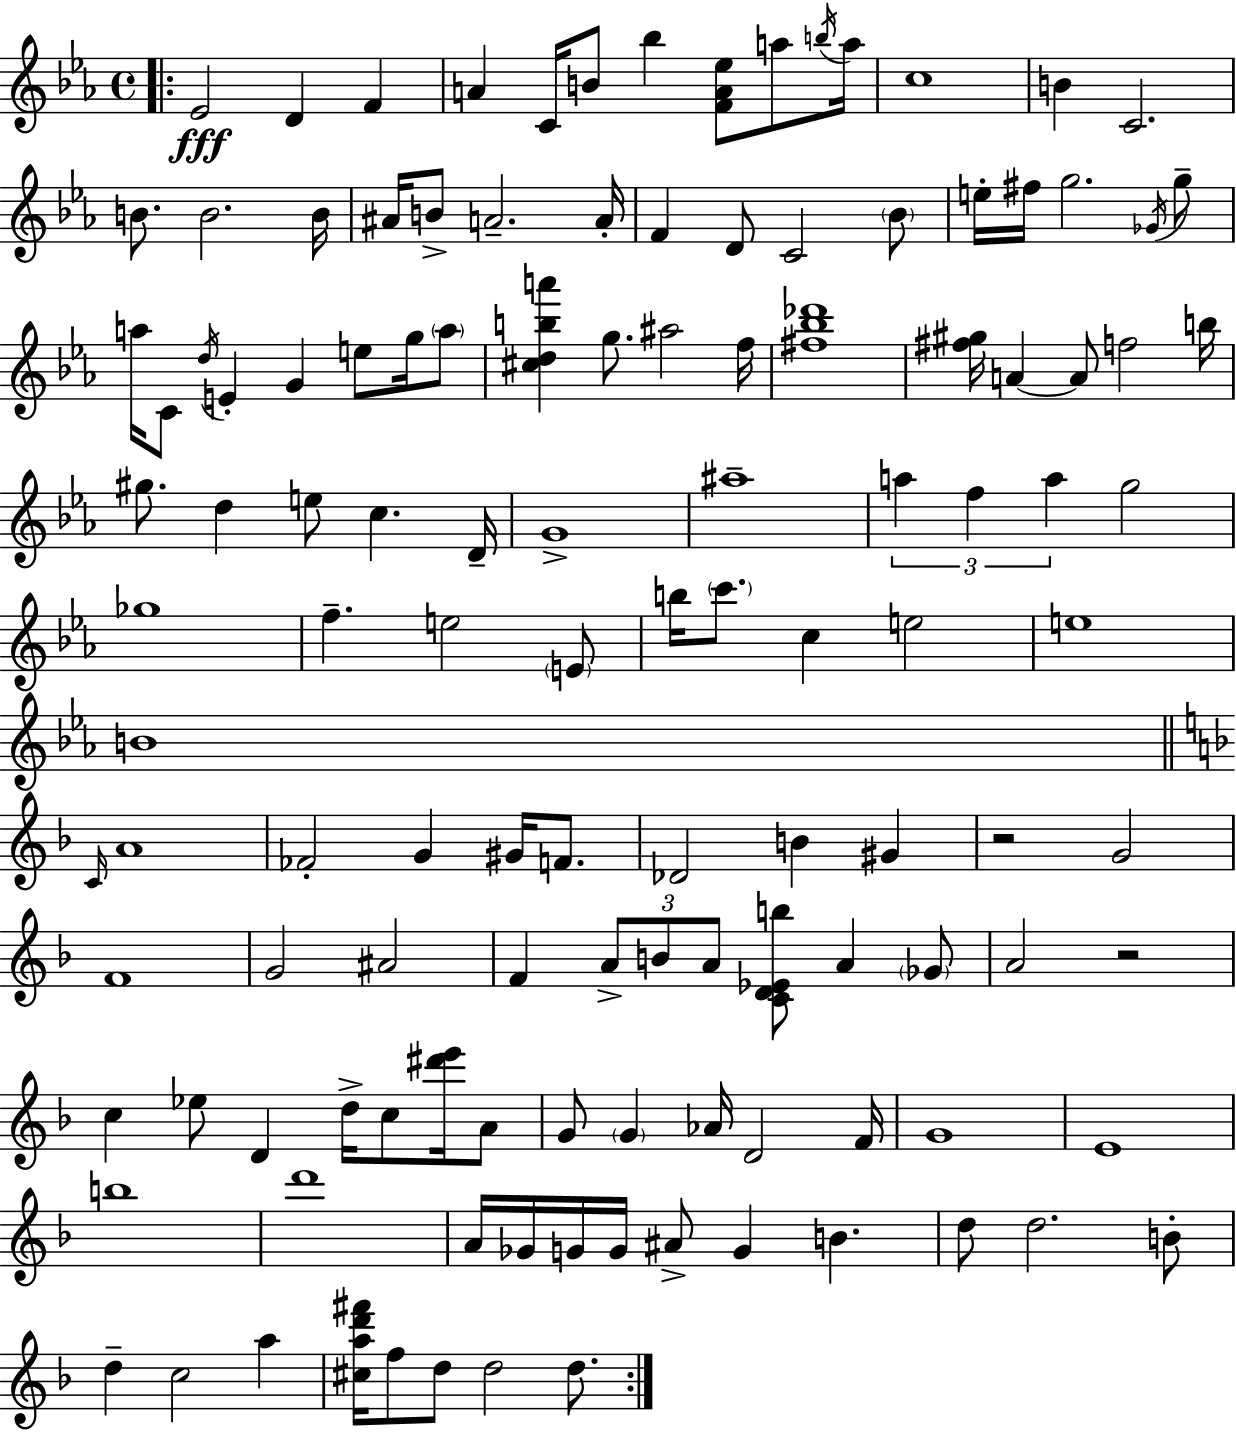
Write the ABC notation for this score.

X:1
T:
M:C
L:1/8
K:Cm
|: !fff!E4 D2 F2 | =A2 C/2 =B _b2 [F=Ae] =a {/=b/2} =a/2 | c8 | =B2 C6 |
=B3/2 =B6 =B/2 | ^A/2 !accent!=B !tenuto!=A6 .=A/2 | F2 D C4 B | .=e/2 ^f/2 g6 {/_G/2} !tenuto!=g |
=a/2 C {/d/2} .=E2 G2 =e g/2 =a | [^cd=b=a']2 g3/2 ^a4 f/2 | [^fb_d']8 | [^f^g]/2 =A2- =A =f4 =b/2 |
^g3/2 d2 =e c3 !tenuto!D/2 | !accent!G8 | !tenuto!^a8 | (3=a2 f2 =a2 g4 |
_g8 | !tenuto!f3 =e4 =E | =b/2 c'3/2 c2 =e4 | =e8 |
=B8 ||
K:Dm
{C/2} A8 | ._F4 G2 ^G/2 =F3/2 | _D4 =B2 ^G2 | z4 G4 |
F8 | G4 ^A4 | F2 (3!accent!A =B A [CD_E=b] A2 _G | A4 z4 |
c2 _e D2 !accent!d/2 c [^d'=e']/2 A | G G2 _A/2 D4 F/2 | G8 | E8 |
=b8 | d'8 | A/2 _G/2 =G/2 =G/2 !accent!^A =G2 =B3 | d d6 .=B |
!tenuto!d2 c4 a2 | [^cad'^f']/2 =f d d4 d3/2 :|